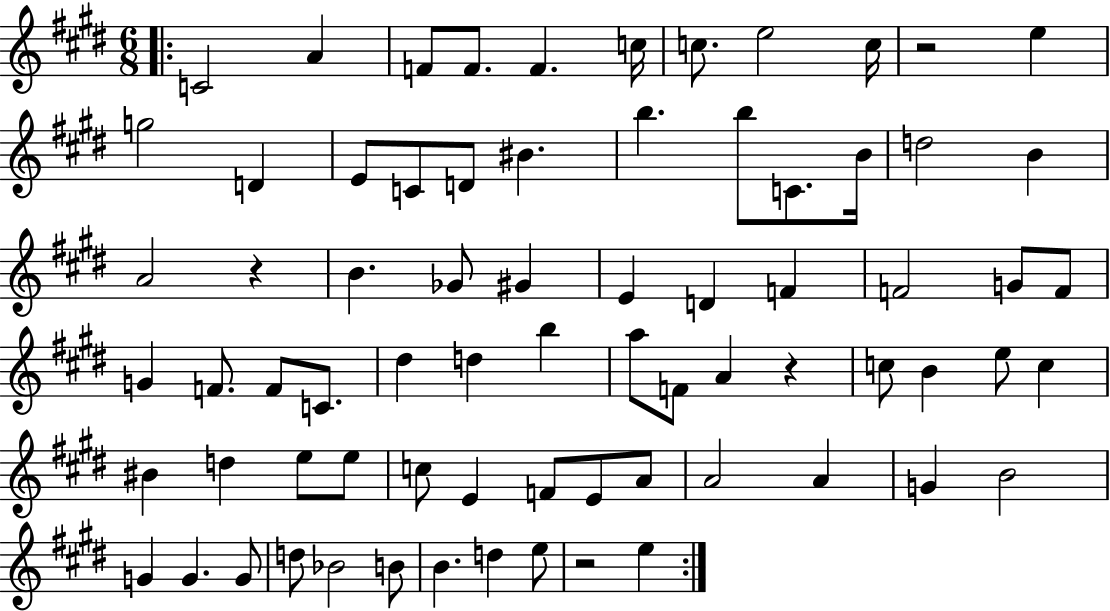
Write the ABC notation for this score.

X:1
T:
M:6/8
L:1/8
K:E
|: =C4 A2 | =F =F3/2 =F3 =c/2 | =c3/2 e4 =c/2 | z4 e2 |
=g4 =D2 | E =C =D ^B3 | b3 b =C3/2 B/2 | =d4 B2 |
A4 z2 | B3 _G ^G2 | E2 =D2 =F2 | =F4 =G =F |
=G2 =F3/2 =F =C3/2 | d2 =d2 b2 | a =F A2 z2 | =c B2 e =c2 |
^B2 =d2 e e | =c E2 =F E A | A4 A2 | =G2 B4 |
=G2 =G3 =G | =d _B4 =B | B3 =d2 e | z4 e2 :|